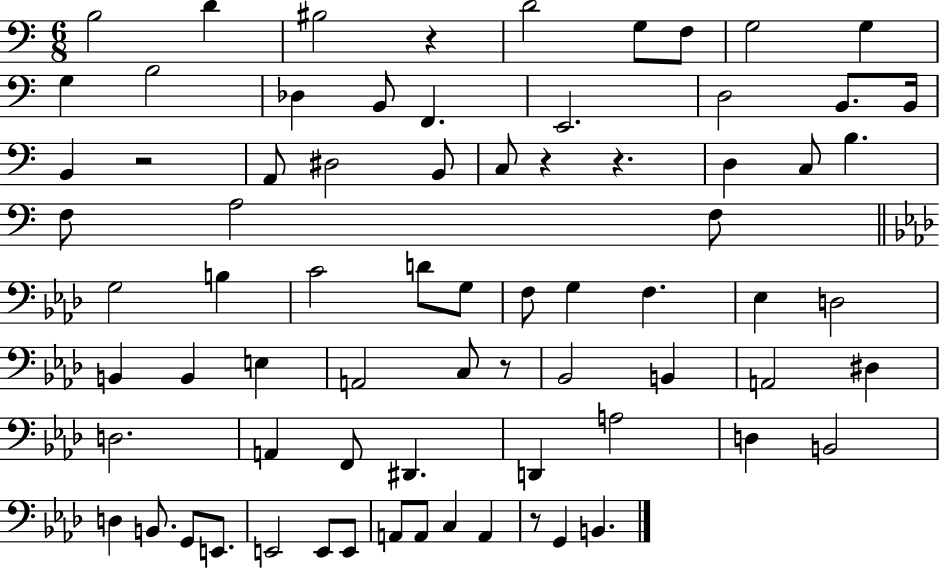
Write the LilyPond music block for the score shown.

{
  \clef bass
  \numericTimeSignature
  \time 6/8
  \key c \major
  b2 d'4 | bis2 r4 | d'2 g8 f8 | g2 g4 | \break g4 b2 | des4 b,8 f,4. | e,2. | d2 b,8. b,16 | \break b,4 r2 | a,8 dis2 b,8 | c8 r4 r4. | d4 c8 b4. | \break f8 a2 f8 | \bar "||" \break \key aes \major g2 b4 | c'2 d'8 g8 | f8 g4 f4. | ees4 d2 | \break b,4 b,4 e4 | a,2 c8 r8 | bes,2 b,4 | a,2 dis4 | \break d2. | a,4 f,8 dis,4. | d,4 a2 | d4 b,2 | \break d4 b,8. g,8 e,8. | e,2 e,8 e,8 | a,8 a,8 c4 a,4 | r8 g,4 b,4. | \break \bar "|."
}